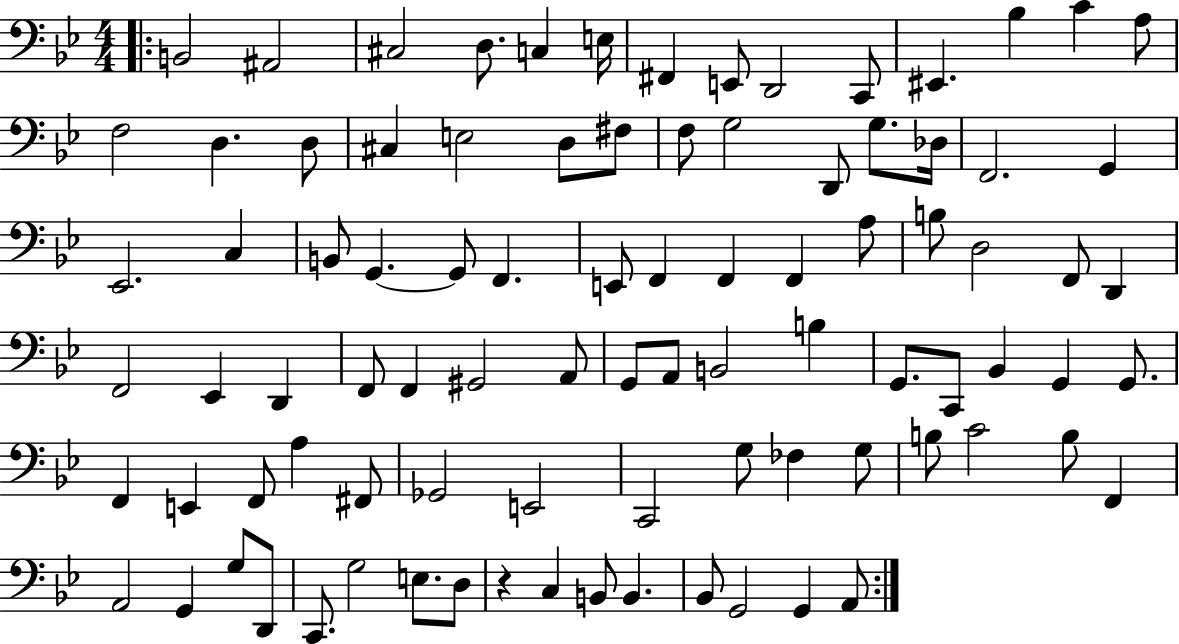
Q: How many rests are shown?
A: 1